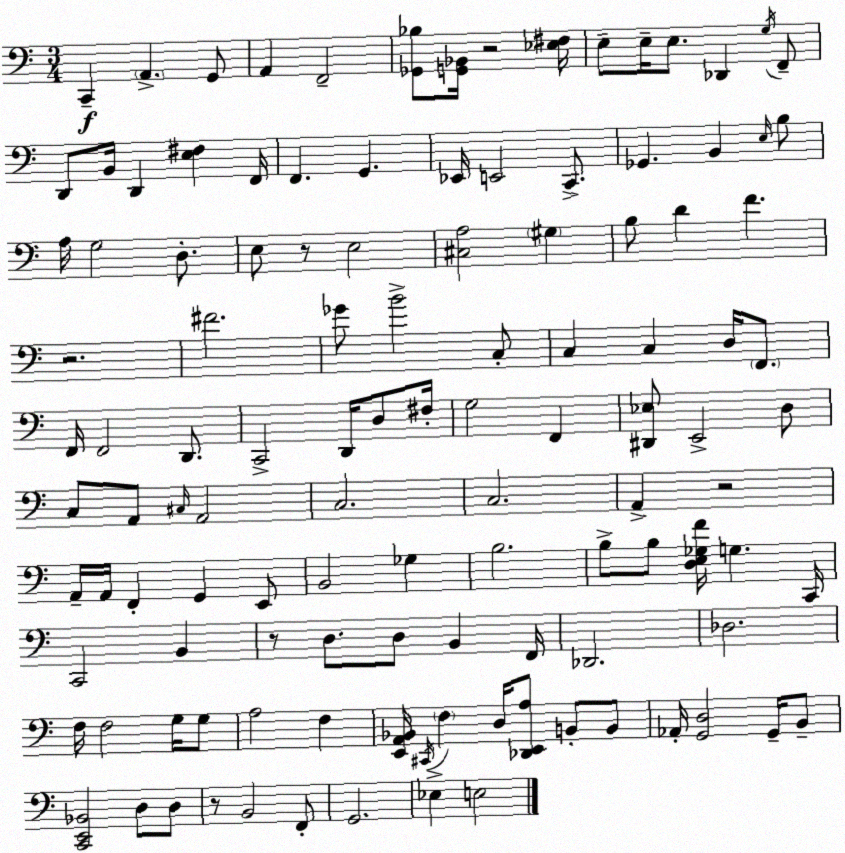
X:1
T:
M:3/4
L:1/8
K:Am clef=bass
!f!!tenuto!C,,2 !accent!A,,3 G,, | A,,2 !tenuto!F,,4 | [_G,,_B,] [=G,,_B,,]/2 z4 [_E,^F,]/2 | !tenuto!E, !tenuto!E,/2 E,3/2 _D,,2 {/G,/2} !tenuto!F,, |
D,, B,,/2 D,,2 [E,^F,]2 =F,,/2 | F,,3 G,,3 | _E,,/2 =E,,4 !accent!C,,3/2 | _G,,3 B,,2 {E,/2} B, |
A,/2 G,4 .D,3/2 | E, z E,4 | [^C,A,]4 ^G,2 | B, D2 F3 |
z6 | ^F6 | _G !accent!B4 .C, | C,2 C,2 D,/2 F,,3/2 |
F,,/2 F,,4 D,,3/2 | !accent!C,,4 D,,/2 D, .^F,/2 | G,4 F,,2 | [^D,,_E,] !accent!=E,,4 =D, |
C, A,, {^C,/2} A,,4 | C,6 | C,6 | !accent!A,,2 z4 |
!tenuto!A,,/2 A,,/2 .F,,2 G,,2 E,, | B,,4 _G,2 | B,6 | !accent!B, B, [D,E,_G,F]/2 =G,3 C,,/2 |
C,,4 B,,2 | z D,3/2 D, B,,2 F,,/2 | _D,,6 | _D,6 |
F,/2 F,4 G,/2 G, | A,4 F,2 | [E,,A,,_B,,]/2 {/^C,,/2} F,2 D,/2 [_D,,E,,A,] .=B,, =B,, | ._A,,/2 [G,,D,]4 !tenuto!G,,/2 !tenuto!B,, |
[C,,E,,_B,,]4 D, D, | z B,,4 .F,, | G,,6 | !accent!_E,2 =E,4 |]